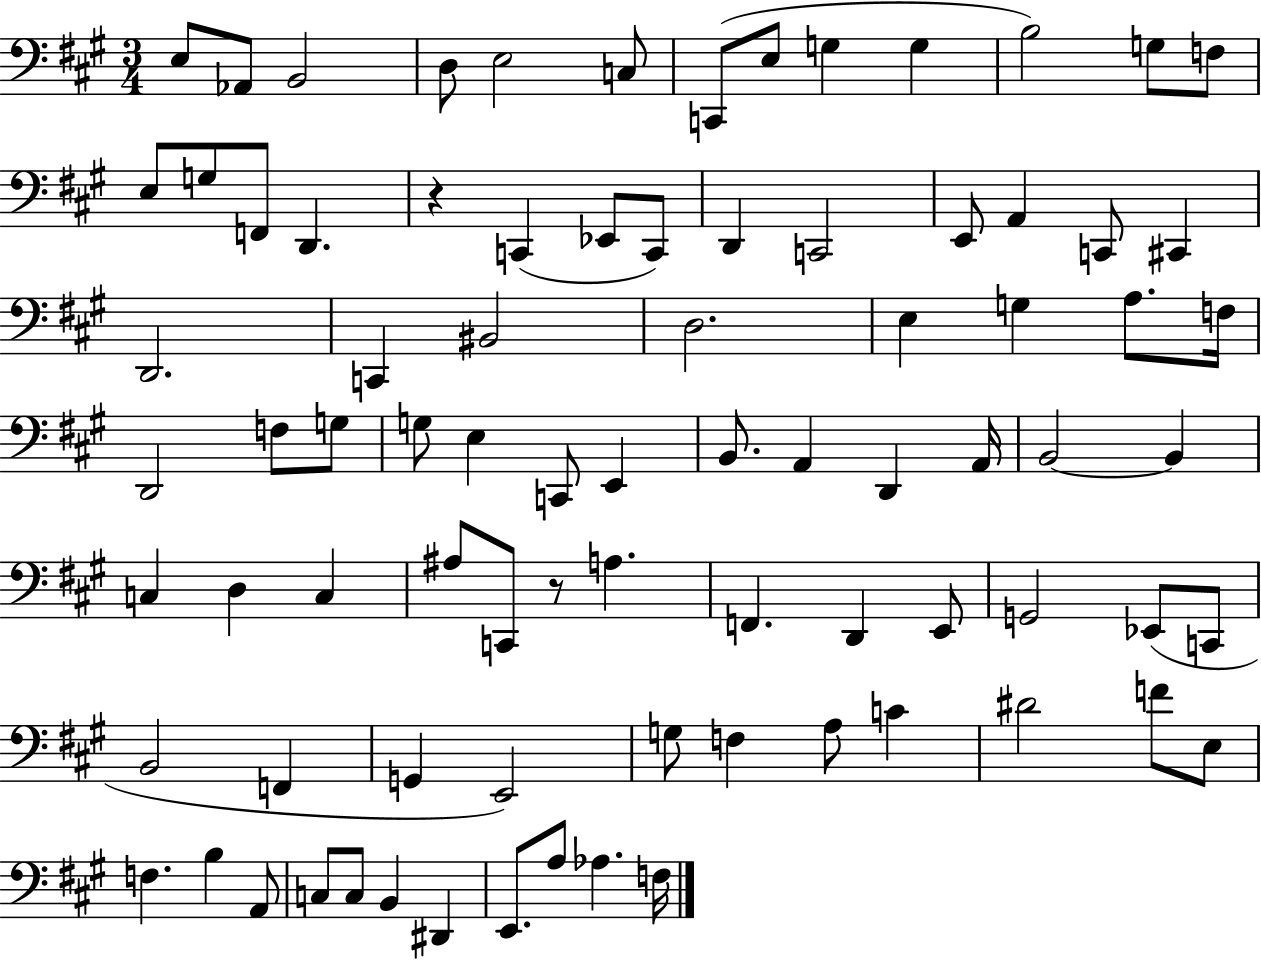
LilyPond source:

{
  \clef bass
  \numericTimeSignature
  \time 3/4
  \key a \major
  e8 aes,8 b,2 | d8 e2 c8 | c,8( e8 g4 g4 | b2) g8 f8 | \break e8 g8 f,8 d,4. | r4 c,4( ees,8 c,8) | d,4 c,2 | e,8 a,4 c,8 cis,4 | \break d,2. | c,4 bis,2 | d2. | e4 g4 a8. f16 | \break d,2 f8 g8 | g8 e4 c,8 e,4 | b,8. a,4 d,4 a,16 | b,2~ b,4 | \break c4 d4 c4 | ais8 c,8 r8 a4. | f,4. d,4 e,8 | g,2 ees,8( c,8 | \break b,2 f,4 | g,4 e,2) | g8 f4 a8 c'4 | dis'2 f'8 e8 | \break f4. b4 a,8 | c8 c8 b,4 dis,4 | e,8. a8 aes4. f16 | \bar "|."
}